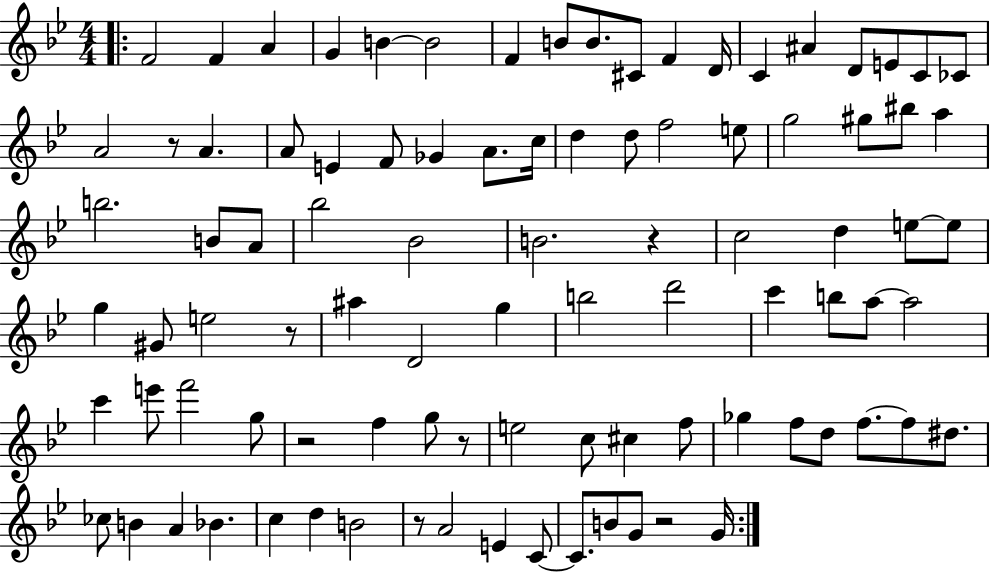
{
  \clef treble
  \numericTimeSignature
  \time 4/4
  \key bes \major
  \repeat volta 2 { \bar ".|:" f'2 f'4 a'4 | g'4 b'4~ b'2 | f'4 b'8 b'8. cis'8 f'4 d'16 | c'4 ais'4 d'8 e'8 c'8 ces'8 | \break a'2 r8 a'4. | a'8 e'4 f'8 ges'4 a'8. c''16 | d''4 d''8 f''2 e''8 | g''2 gis''8 bis''8 a''4 | \break b''2. b'8 a'8 | bes''2 bes'2 | b'2. r4 | c''2 d''4 e''8~ e''8 | \break g''4 gis'8 e''2 r8 | ais''4 d'2 g''4 | b''2 d'''2 | c'''4 b''8 a''8~ a''2 | \break c'''4 e'''8 f'''2 g''8 | r2 f''4 g''8 r8 | e''2 c''8 cis''4 f''8 | ges''4 f''8 d''8 f''8.~ f''8 dis''8. | \break ces''8 b'4 a'4 bes'4. | c''4 d''4 b'2 | r8 a'2 e'4 c'8~ | c'8. b'8 g'8 r2 g'16 | \break }
}